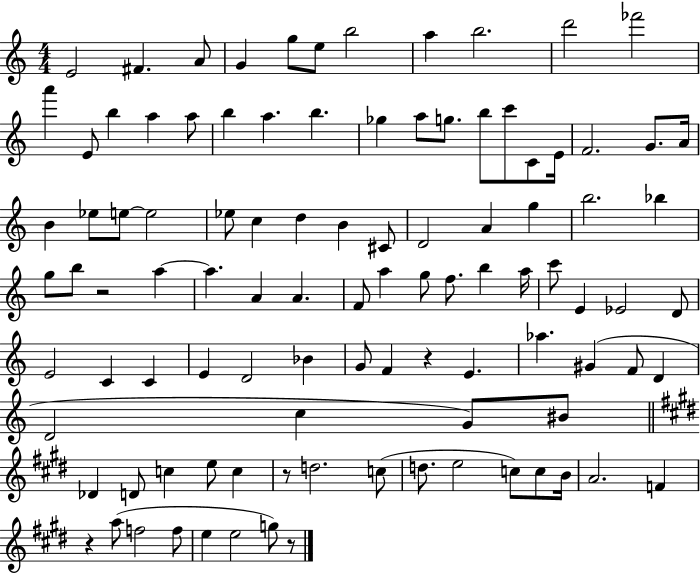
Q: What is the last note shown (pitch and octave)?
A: G5